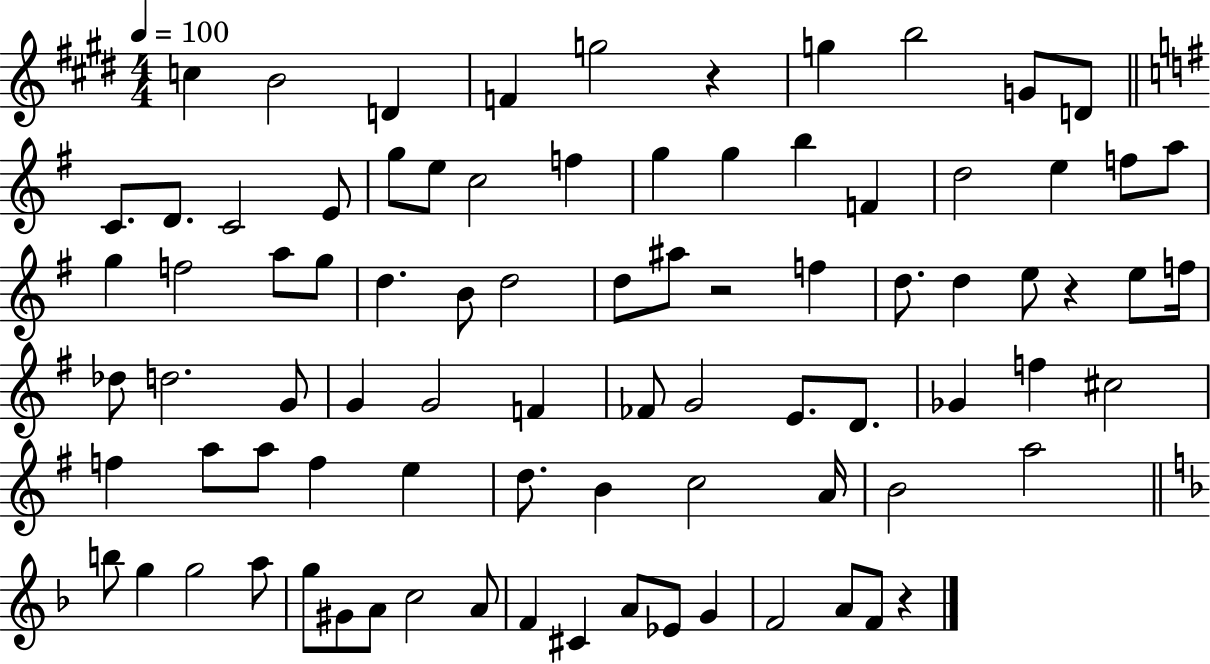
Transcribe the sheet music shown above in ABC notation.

X:1
T:
M:4/4
L:1/8
Q:1/4=100
K:E
=c2 B4 =D2 | =F2 =g4 z2 | =g2 b4 =G =D ||
K:Em
C3/2 D3/2 C4 E | g e c4 =f2 | g2 g2 b2 =F2 | d4 e2 =f a |
g2 =f4 a g | d3 B d4 | d ^a z4 =f2 | d3/2 d2 e z2 e =f/2 |
_d =d6 G | G2 G4 =F2 | _F G4 E3/2 D3/2 | _G2 =f2 ^c4 |
=f2 a a =f2 e2 | d3/2 B2 c4 A/2 | B4 a4 ||
K:F
=b g2 g4 a | g ^G A c4 A | F2 ^C2 A _E G2 | F4 A F z2 |]